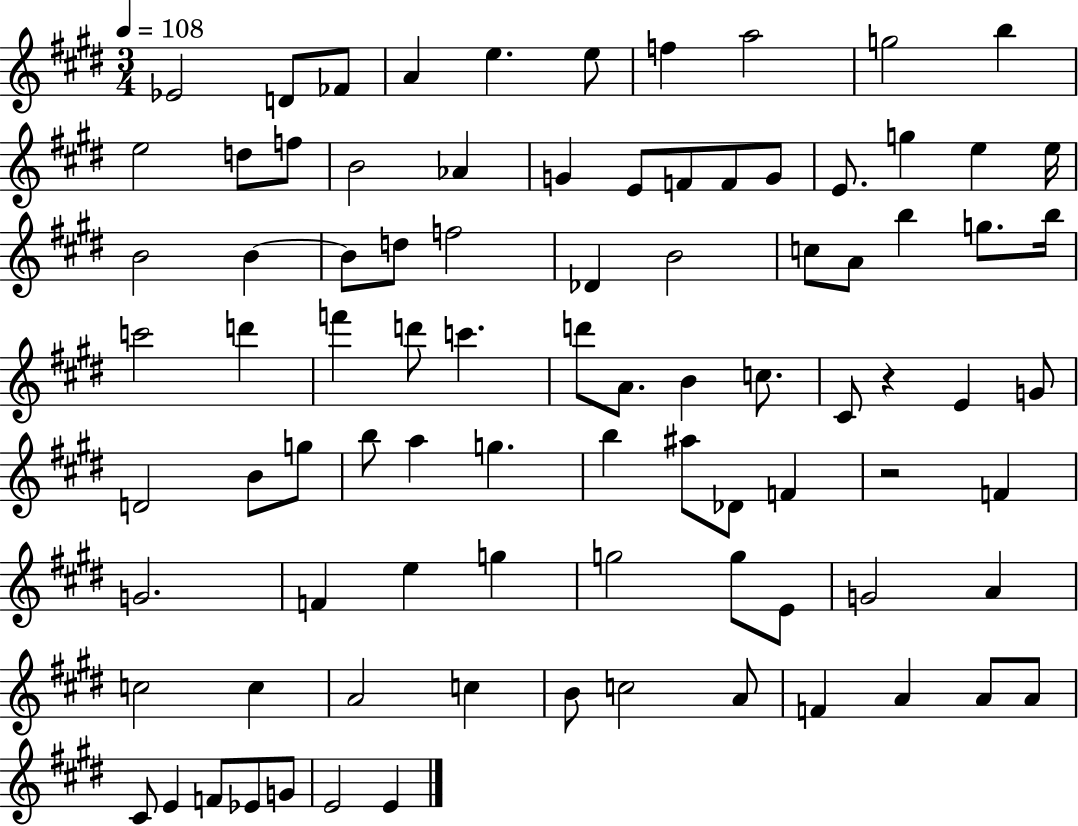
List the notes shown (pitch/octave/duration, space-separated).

Eb4/h D4/e Fb4/e A4/q E5/q. E5/e F5/q A5/h G5/h B5/q E5/h D5/e F5/e B4/h Ab4/q G4/q E4/e F4/e F4/e G4/e E4/e. G5/q E5/q E5/s B4/h B4/q B4/e D5/e F5/h Db4/q B4/h C5/e A4/e B5/q G5/e. B5/s C6/h D6/q F6/q D6/e C6/q. D6/e A4/e. B4/q C5/e. C#4/e R/q E4/q G4/e D4/h B4/e G5/e B5/e A5/q G5/q. B5/q A#5/e Db4/e F4/q R/h F4/q G4/h. F4/q E5/q G5/q G5/h G5/e E4/e G4/h A4/q C5/h C5/q A4/h C5/q B4/e C5/h A4/e F4/q A4/q A4/e A4/e C#4/e E4/q F4/e Eb4/e G4/e E4/h E4/q